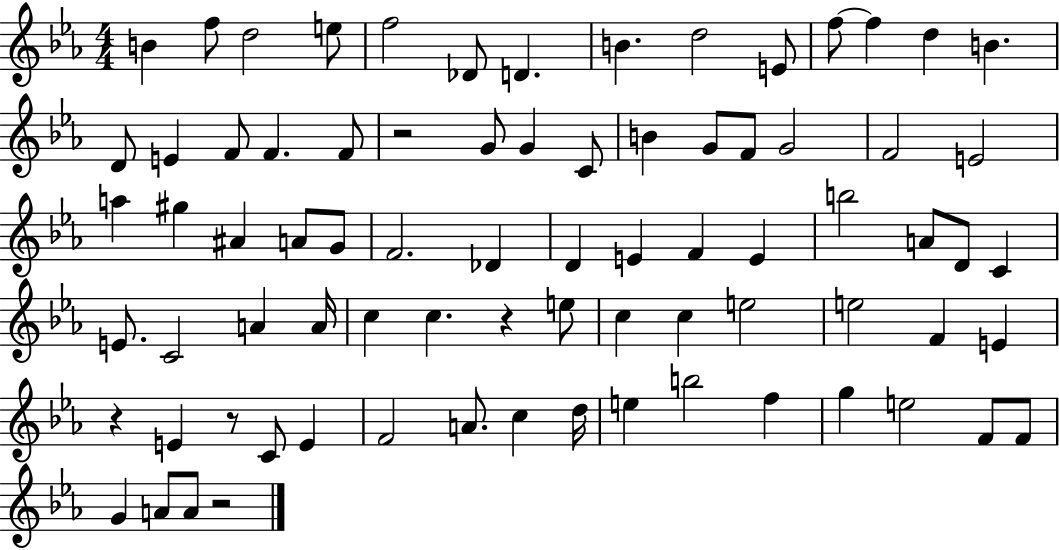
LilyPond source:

{
  \clef treble
  \numericTimeSignature
  \time 4/4
  \key ees \major
  b'4 f''8 d''2 e''8 | f''2 des'8 d'4. | b'4. d''2 e'8 | f''8~ f''4 d''4 b'4. | \break d'8 e'4 f'8 f'4. f'8 | r2 g'8 g'4 c'8 | b'4 g'8 f'8 g'2 | f'2 e'2 | \break a''4 gis''4 ais'4 a'8 g'8 | f'2. des'4 | d'4 e'4 f'4 e'4 | b''2 a'8 d'8 c'4 | \break e'8. c'2 a'4 a'16 | c''4 c''4. r4 e''8 | c''4 c''4 e''2 | e''2 f'4 e'4 | \break r4 e'4 r8 c'8 e'4 | f'2 a'8. c''4 d''16 | e''4 b''2 f''4 | g''4 e''2 f'8 f'8 | \break g'4 a'8 a'8 r2 | \bar "|."
}